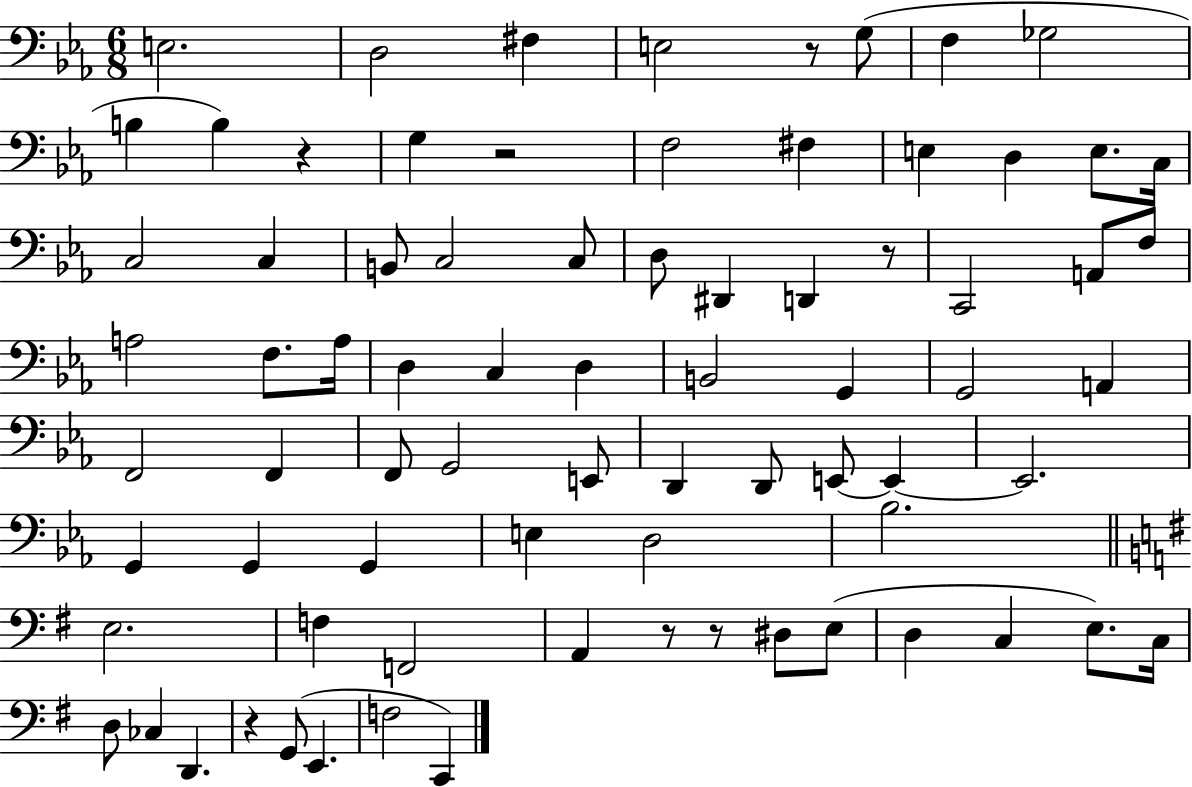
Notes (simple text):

E3/h. D3/h F#3/q E3/h R/e G3/e F3/q Gb3/h B3/q B3/q R/q G3/q R/h F3/h F#3/q E3/q D3/q E3/e. C3/s C3/h C3/q B2/e C3/h C3/e D3/e D#2/q D2/q R/e C2/h A2/e F3/e A3/h F3/e. A3/s D3/q C3/q D3/q B2/h G2/q G2/h A2/q F2/h F2/q F2/e G2/h E2/e D2/q D2/e E2/e E2/q E2/h. G2/q G2/q G2/q E3/q D3/h Bb3/h. E3/h. F3/q F2/h A2/q R/e R/e D#3/e E3/e D3/q C3/q E3/e. C3/s D3/e Cb3/q D2/q. R/q G2/e E2/q. F3/h C2/q